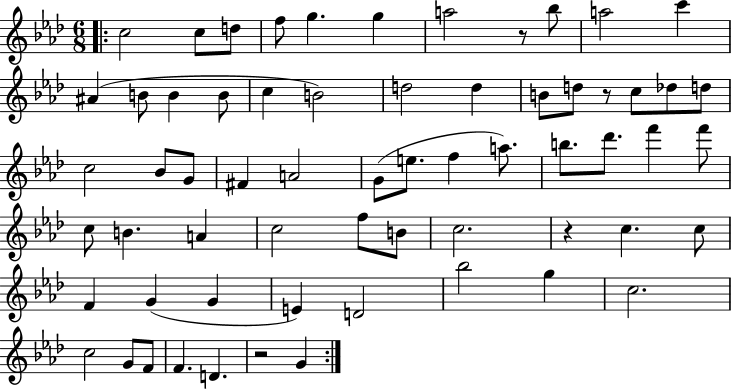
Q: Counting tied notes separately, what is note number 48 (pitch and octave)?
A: G4